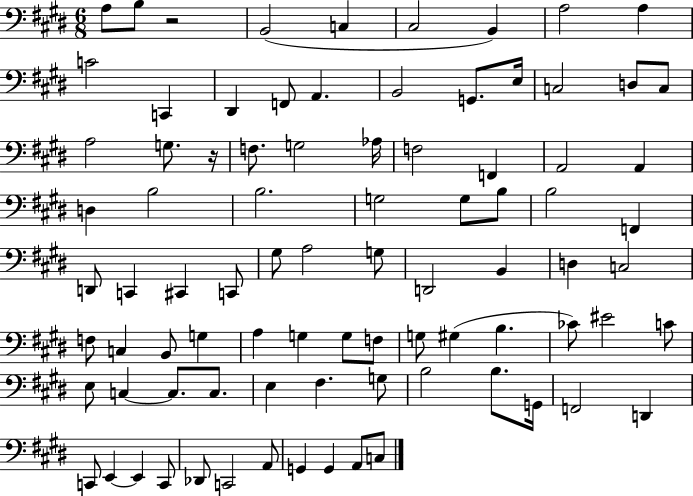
X:1
T:
M:6/8
L:1/8
K:E clef=bass
A, B, z4 | (B,,4 =C,2 | C,4 B,,2) | A,4 A,2 |
=C4 =C,,2 | D,,2 =F,, A,,3 | B,,4 =G,,3/2 E,/2 | =C,4 =D, =C, |
A,4 =G,3/2 z/2 | =F,3/2 =G,4 _A,/2 | =F,4 =F,,2 | A,,4 A,,2 |
=D,2 B,4 | B,6 | =G,4 =G, B, | B,4 =F,,2 |
=D,, =C,,2 ^C,,2 =C,, | G, A,4 =G, | =D,,4 B,,2 | =D,2 =C,4 |
=F, =C,2 B,, =G,2 | A,2 =G,2 =G, =F, | =G, (^G,2 B,3 | _C) ^E4 =C |
E, =C,2- =C,3/2 =C,3/2 | E,2 F,3 =G, | B,4 B,3/2 =G,,/2 | =F,,4 =D,,2 |
=C,, E,,2- E,,2 =C,, | _D,, =C,,4 A,, | =G,,2 =G,,2 A,, =C, |]